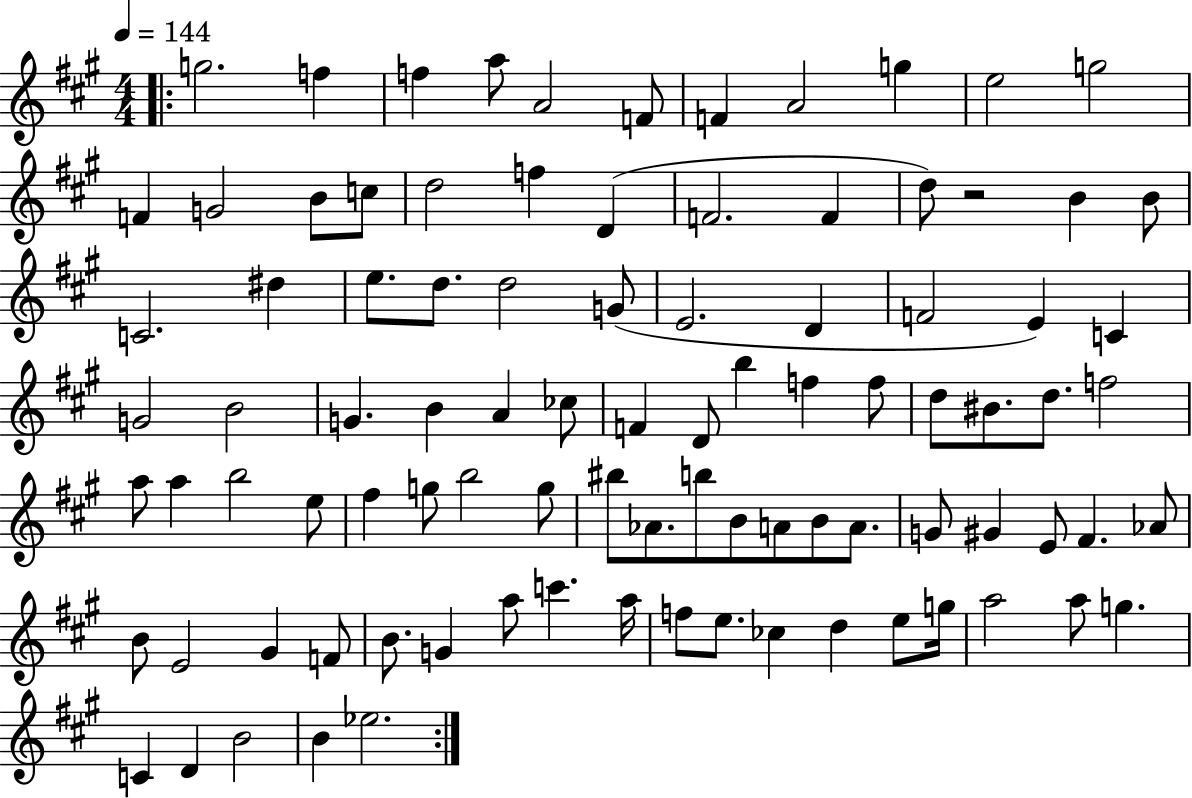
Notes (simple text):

G5/h. F5/q F5/q A5/e A4/h F4/e F4/q A4/h G5/q E5/h G5/h F4/q G4/h B4/e C5/e D5/h F5/q D4/q F4/h. F4/q D5/e R/h B4/q B4/e C4/h. D#5/q E5/e. D5/e. D5/h G4/e E4/h. D4/q F4/h E4/q C4/q G4/h B4/h G4/q. B4/q A4/q Cb5/e F4/q D4/e B5/q F5/q F5/e D5/e B#4/e. D5/e. F5/h A5/e A5/q B5/h E5/e F#5/q G5/e B5/h G5/e B#5/e Ab4/e. B5/e B4/e A4/e B4/e A4/e. G4/e G#4/q E4/e F#4/q. Ab4/e B4/e E4/h G#4/q F4/e B4/e. G4/q A5/e C6/q. A5/s F5/e E5/e. Cb5/q D5/q E5/e G5/s A5/h A5/e G5/q. C4/q D4/q B4/h B4/q Eb5/h.